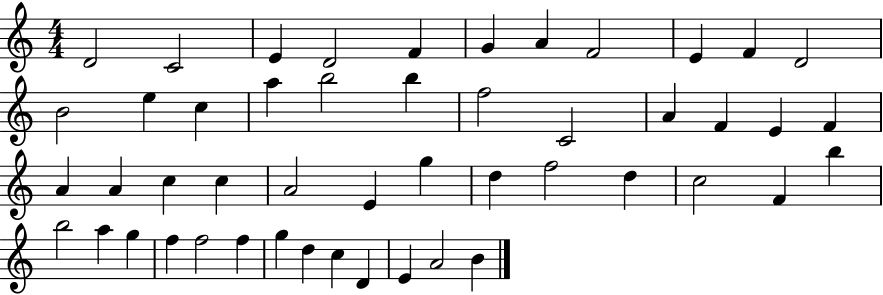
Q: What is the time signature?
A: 4/4